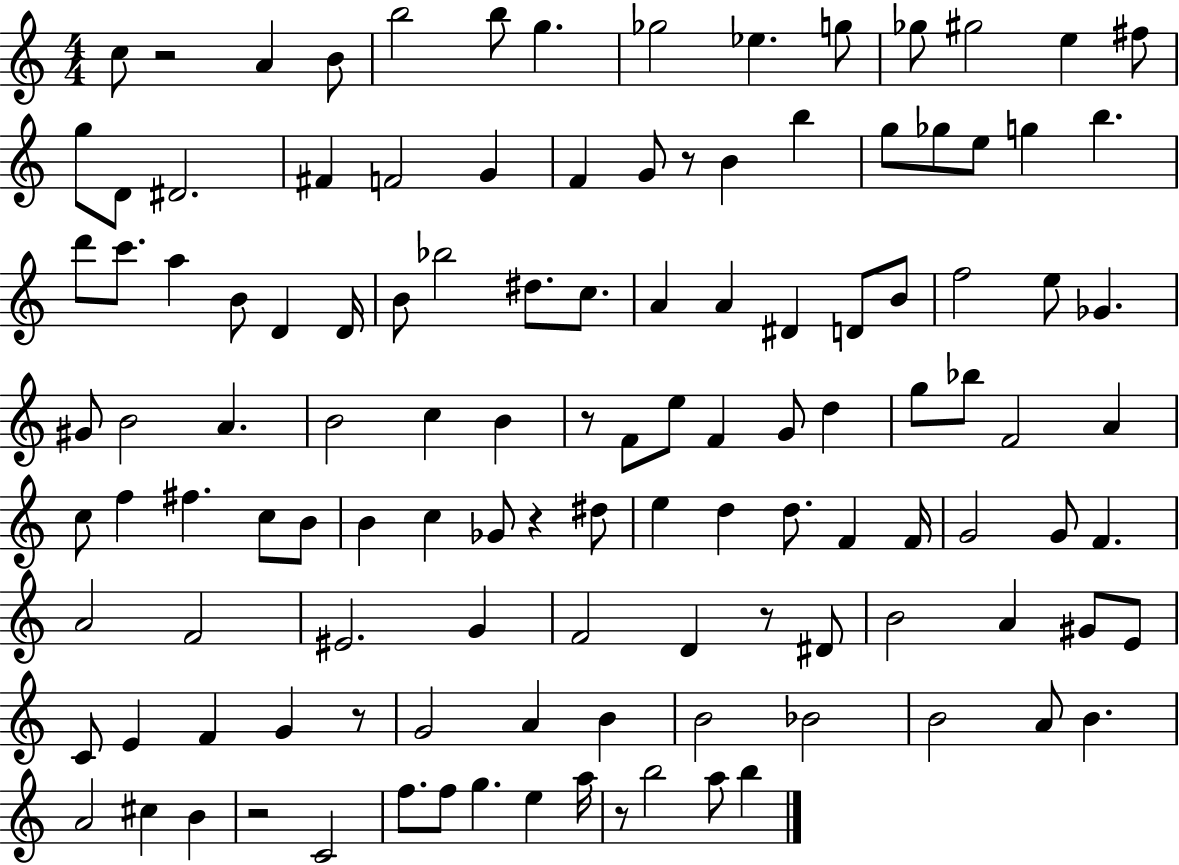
X:1
T:
M:4/4
L:1/8
K:C
c z4 A2 B | b4 b g3 | _g4 _e3 =g | _g ^g4 e2 ^f |
g D ^D6 | ^F2 =F4 G2 | F2 G z B2 b2 | g _g e =g2 b3 |
d' c'3/2 a2 B D2 D/2 | B _b4 ^d3/2 c3/2 | A2 A2 ^D2 =D B | f4 e _G3 |
^G B4 A3 | B4 c2 B2 | z F e F2 G d2 | g _b F4 A2 |
c f2 ^f3 c B | B2 c2 _G z2 ^d | e2 d2 d3/2 F2 F/2 | G4 G F3 |
A4 F4 | ^E6 G2 | F4 D2 z ^D | B4 A2 ^G E |
C E2 F2 G2 z | G4 A2 B2 | B4 _B4 | B4 A B3 |
A4 ^c2 B2 | z4 C4 | f3/2 f g3 e2 a/2 | z b4 a b2 |]